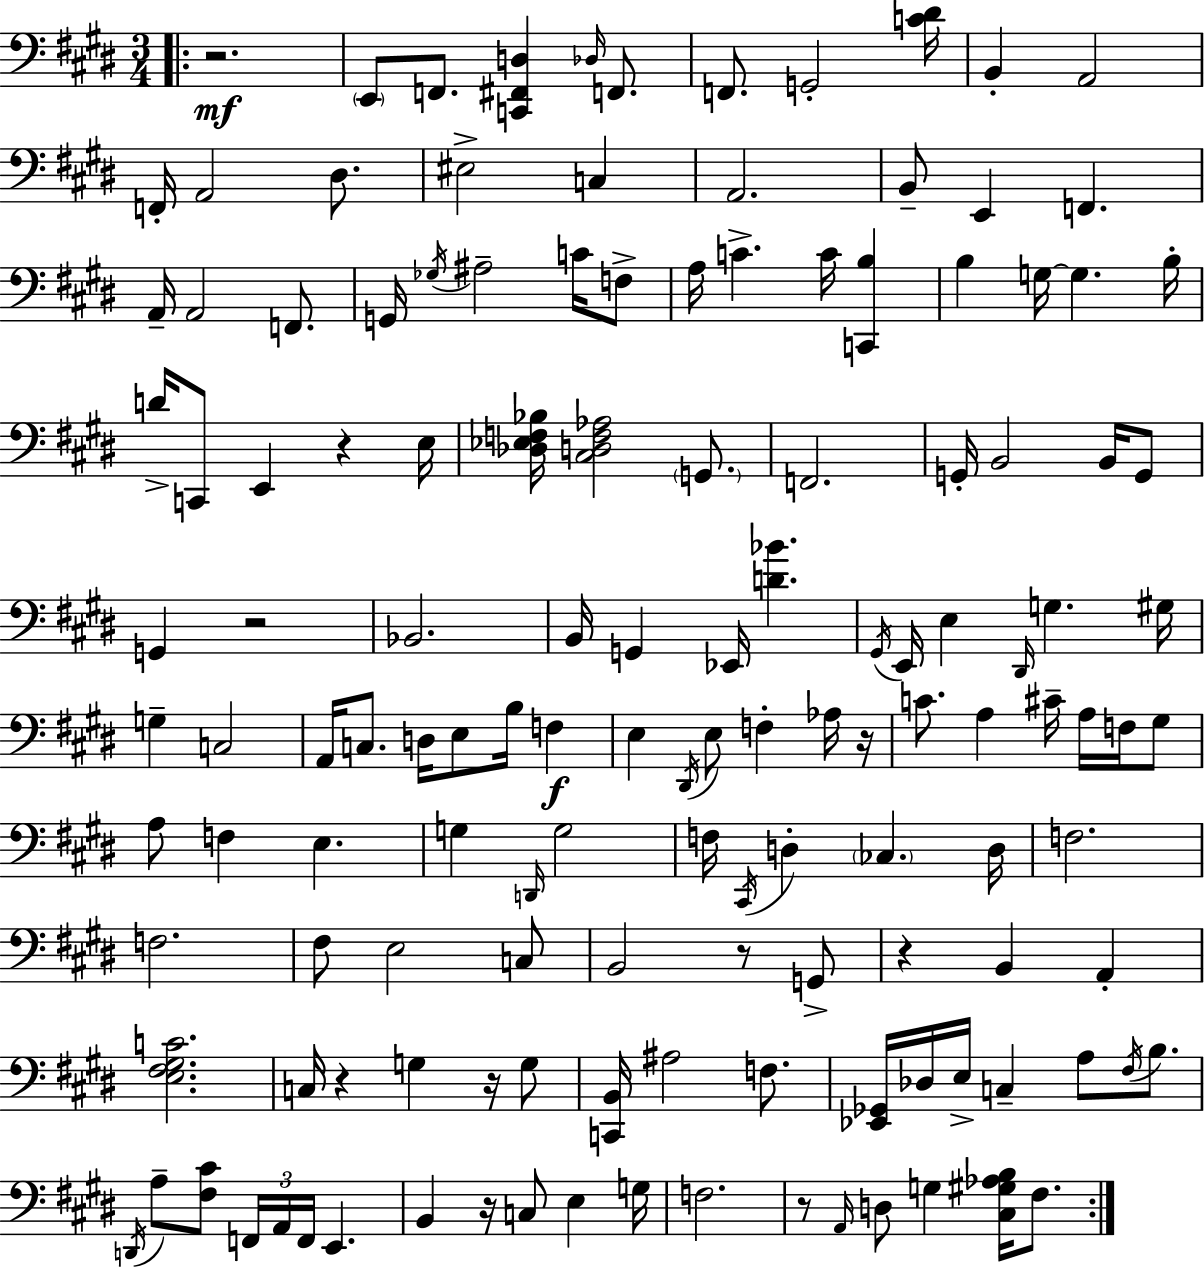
X:1
T:
M:3/4
L:1/8
K:E clef=bass
|: !mf!z6 | E,, =F,,3/2 [=C,,^F,,=D,]2 {_D,/2} =F,,3/2 | =F,,3/2 .=G,,4 [=CD]/2 | .B,,2 A,,4 |
.=F,,/2 A,,4 D,3/2 | !accent!^E,4 =C,2 | A,,6 | !tenuto!B,, E,,2 =F,,3 |
!tenuto!A,,/2 A,,4 =F,,3/2 | =G,,/2 {/_G,/2} !tenuto!^A,4 =C/2 !accent!=F, | A,/2 !accent!=C3 =C/2 [=C,,B,]2 | B,2 =G,/2- =G,3 .B,/2 |
!accent!=D/2 =C,, E,,2 z2 E,/2 | [_D,_E,=F,_B,]/2 [C,=D,=F,_A,]4 =G,,3/2 | =F,,6 | .=G,,/2 B,,4 B,,/2 =G,, |
=G,,2 z4 | _B,,6 | B,,/2 =G,,2 _E,,/2 [=D_B]3 | {/G,,/2} E,,/2 E,2 {D,,/2} =G,3 ^G,/2 |
!tenuto!=G,2 =C,4 | A,,/2 =C,3/2 =D,/2 E, B,/2 !f!=F,2 | E,2 {/D,,/2} E, .=F,2 _A,/2 z/2 | =C3/2 A,2 !tenuto!^C/2 A,/2 =F,/2 G, |
A, =F,2 E,3 | =G,2 {=D,,/2} =G,4 | =F,/2 {/C,,/2} .=D,2 _C,3 =D,/2 | =F,6 |
=F,6 | F, E,4 =C, | B,,4 z !accent!=G,, | z2 B,,2 .A,,2 |
[E,F,G,=C]6 | =C,/2 z2 =G,2 z/2 =G, | [=C,,B,,]/2 ^A,4 =F,3/2 | [_E,,_G,,]/2 _D,/2 !accent!=E,/2 !tenuto!=C,2 A, {/F,/2} B,3/2 |
{/=D,,/2} !tenuto!A, [F,C] (3=F,,/2 A,,/2 =F,,/2 E,,3 | B,,2 z/2 =C, E,2 =G,/2 | =F,6 | z {A,,/2} =D, =G,2 [C,^G,_A,B,]/2 F,3/2 :|